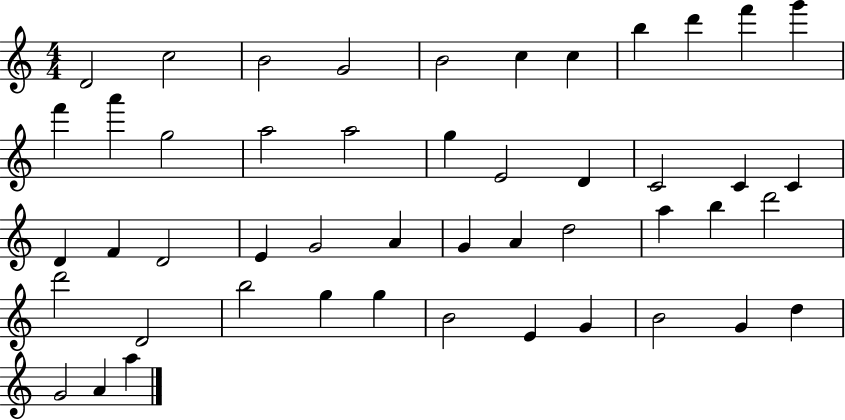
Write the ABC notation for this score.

X:1
T:
M:4/4
L:1/8
K:C
D4 c4 | B4 G4 | B4 c2 c2 | b2 d'2 f'2 g'2 |
f'2 a'2 g4 | a4 a4 | g2 E4 D2 | C4 C2 C2 |
D2 F2 D4 | E2 G4 A2 | G2 A2 d4 | a2 b2 d'4 |
d'4 D4 | b4 g2 g2 | B4 E2 G2 | B4 G2 d2 |
G4 A2 a2 |]